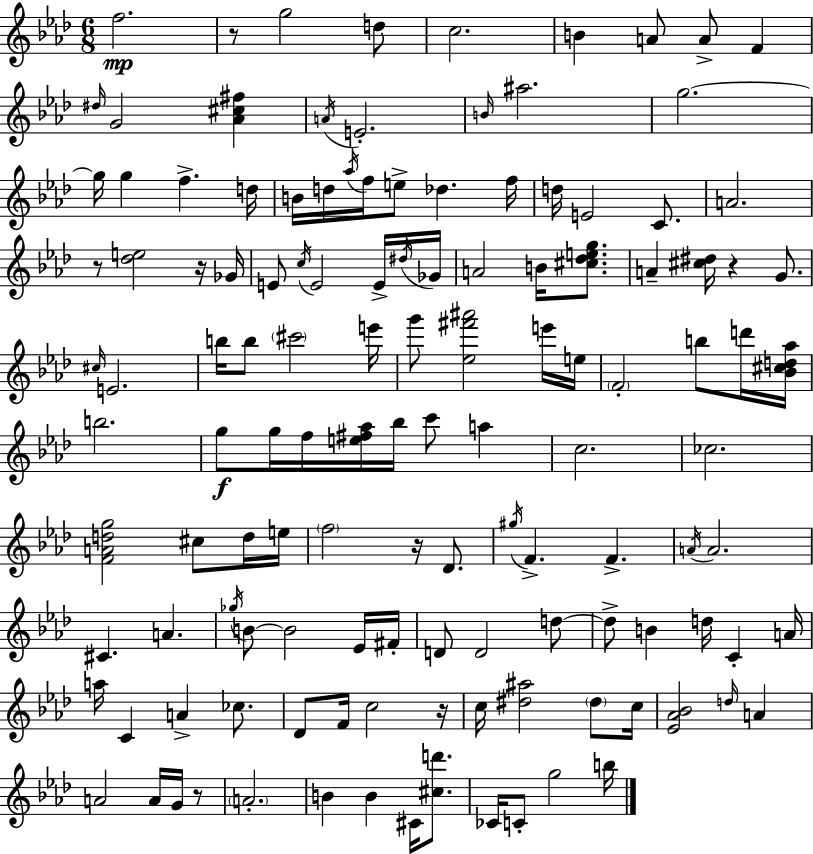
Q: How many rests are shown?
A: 7